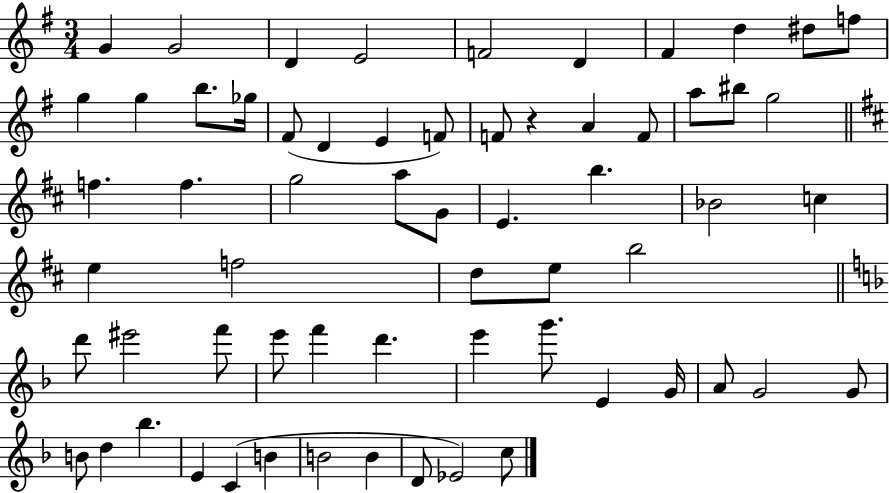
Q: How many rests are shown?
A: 1